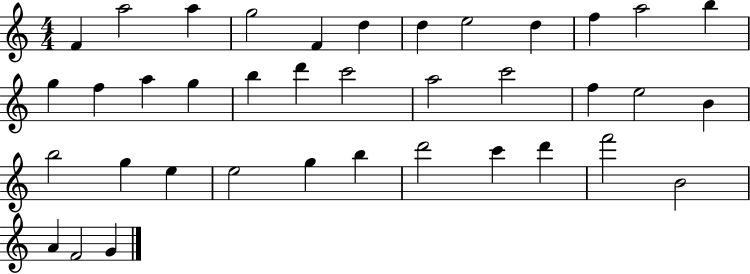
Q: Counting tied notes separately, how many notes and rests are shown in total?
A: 38